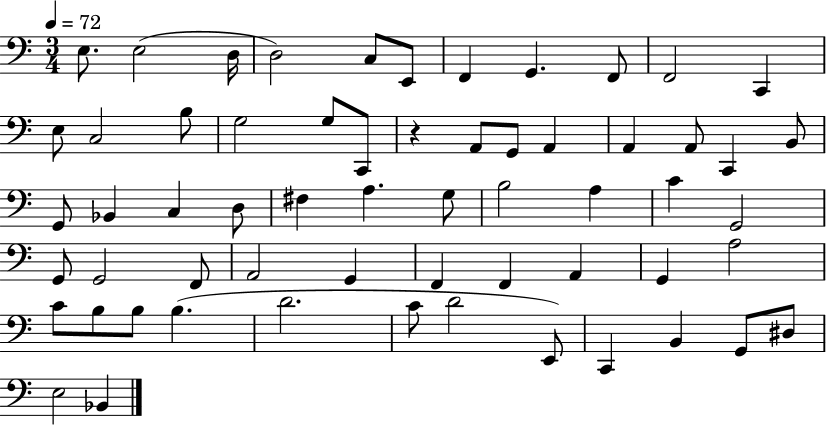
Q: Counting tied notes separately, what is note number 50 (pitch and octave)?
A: D4